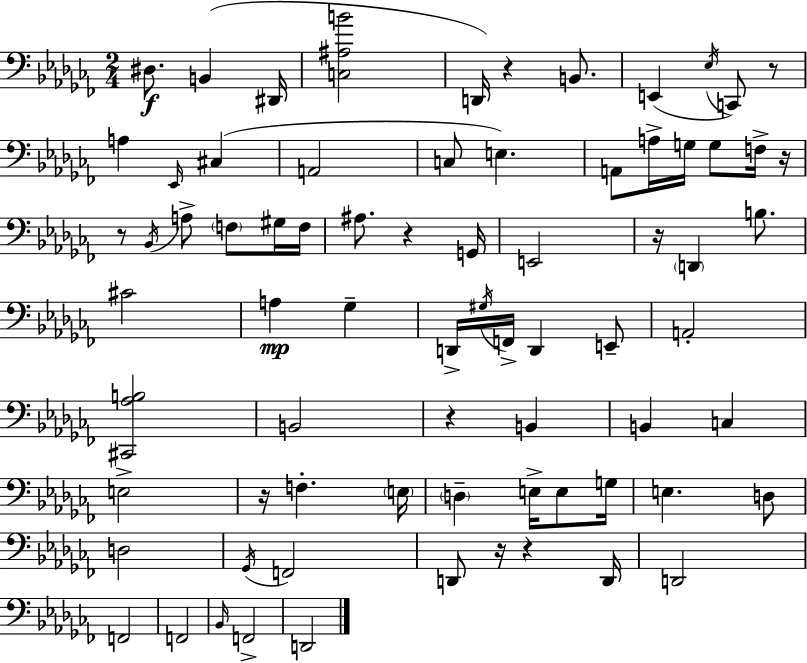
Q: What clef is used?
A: bass